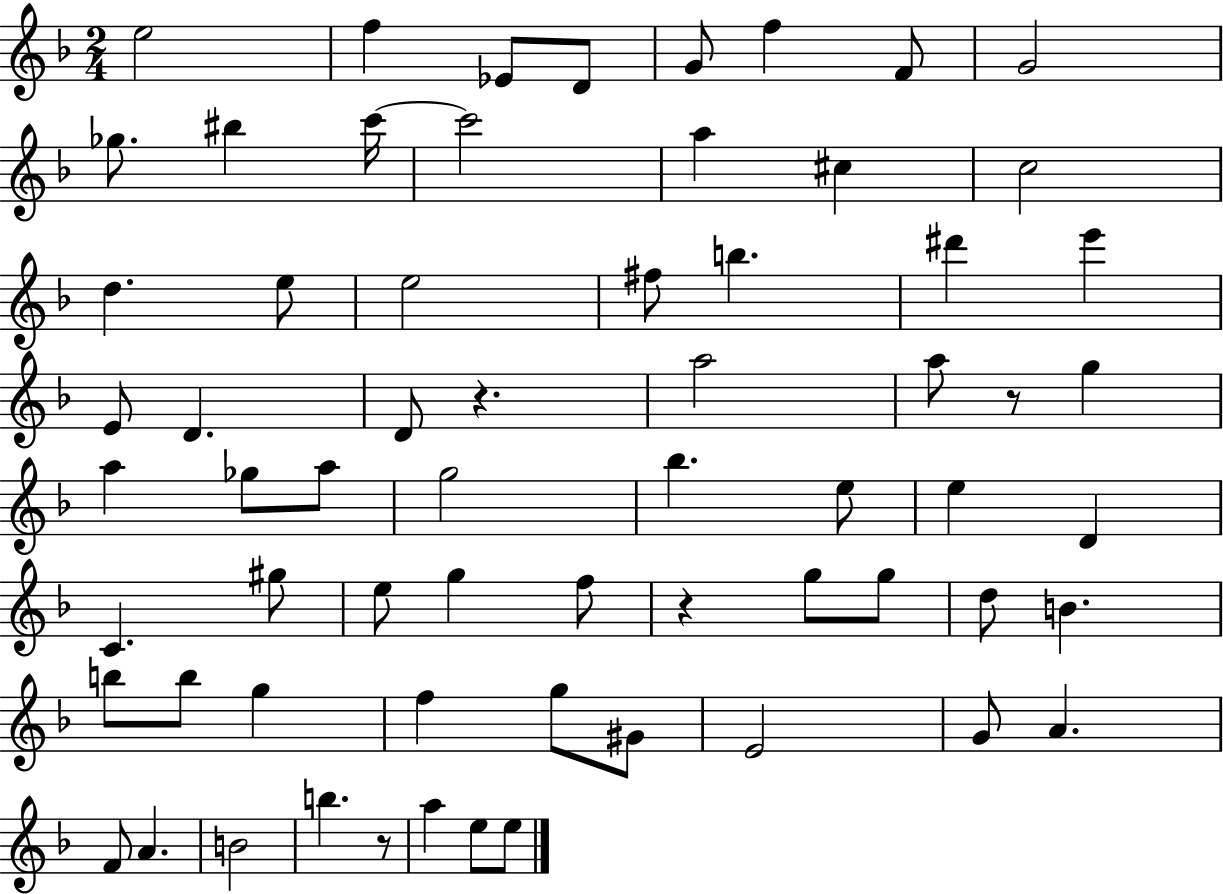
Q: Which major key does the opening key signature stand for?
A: F major